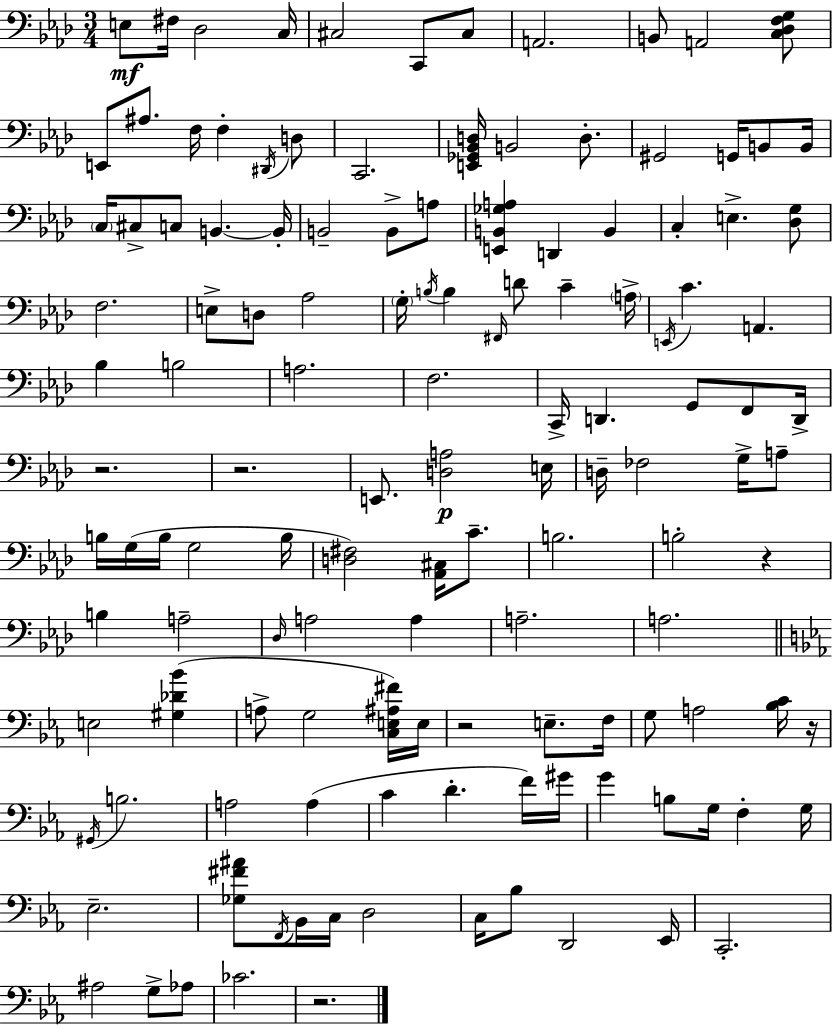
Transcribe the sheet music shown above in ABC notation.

X:1
T:
M:3/4
L:1/8
K:Ab clef=bass
!mf!=E, ^F,/2 D,4 C,/2 | ^C,4 =C,, ^C, | =A,,6 | =B,, =A,,4 [C,D,F,G,] |
=E,, ^A,3/2 F,/2 .F,2 {/^D,,/2} =D, | C,,6 | [=E,,_G,,B,,=D,]/2 =B,,4 .=D,3/2 | ^G,,4 =G,,/2 =B,, =B,,/2 |
C,/2 !accent!^C, =C, =B,,3- .=B,,/2 | !tenuto!=B,,4 !accent!=B,, =A, | [=E,,=B,,_G,=A,]2 =D,,2 =B,,2 | .C,2 !accent!=E,3 [D,G,] |
F,6 | !accent!=E, =D, A,4 | .G,/2 {/=B,/2} =B,2 {^F,,/2} =D !tenuto!C2 !accent!=A,/2 | {/=E,,/2} C3 =A,,3 |
B,2 =B,4 | =A,6 | F,6 | !accent!C,,/2 =D,,3 G,, F,, !accent!=D,,/2 |
z6 | z6 | =E,,3/2 !p![=D,=A,]4 =E,/2 | !tenuto!=D,/2 _F,4 !accent!G,/2 !tenuto!=A, |
=B,/2 (G,/2 =B,/2 G,4 =B,/2 | [=D,^F,]4) [A,,^C,]/2 !tenuto!=C3/2 | =B,6 | .=B,4 z2 |
=B,2 !tenuto!=A,4 | {D,/2} =A,4 =A,2 | !tenuto!=A,6 | =A,6 ||
K:Cm clef=bass
=E,4 ([^G,_DB]2 | !accent!=A, G,4 [C,=E,^A,^F]/2) =E,/2 | z4 !tenuto!=E,3/2 F,/2 | G, =A,4 [B,C]/2 z/2 |
{/^G,,/2} =B,6 | =A,4 (=A,2 | C2 .D3 F/2) ^G/2 | G2 =B, G,/2 .F,2 G,/2 |
!tenuto!E,6 | [_G,^F^A] {/=F,,/2} B,,/2 C,/2 D,4 | C,/2 B, D,,4 E,,/2 | .C,,6 |
^A,4 !accent!G, _A, | _C6 | z6 |]